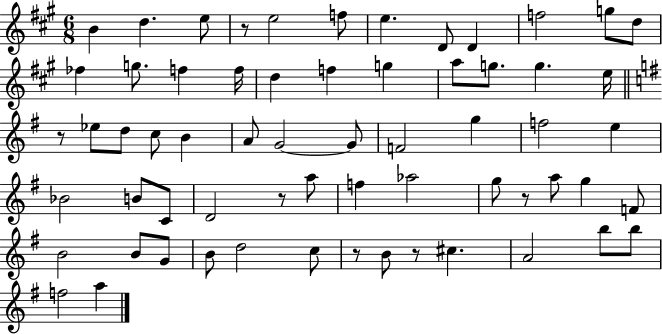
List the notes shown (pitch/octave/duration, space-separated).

B4/q D5/q. E5/e R/e E5/h F5/e E5/q. D4/e D4/q F5/h G5/e D5/e Fb5/q G5/e. F5/q F5/s D5/q F5/q G5/q A5/e G5/e. G5/q. E5/s R/e Eb5/e D5/e C5/e B4/q A4/e G4/h G4/e F4/h G5/q F5/h E5/q Bb4/h B4/e C4/e D4/h R/e A5/e F5/q Ab5/h G5/e R/e A5/e G5/q F4/e B4/h B4/e G4/e B4/e D5/h C5/e R/e B4/e R/e C#5/q. A4/h B5/e B5/e F5/h A5/q